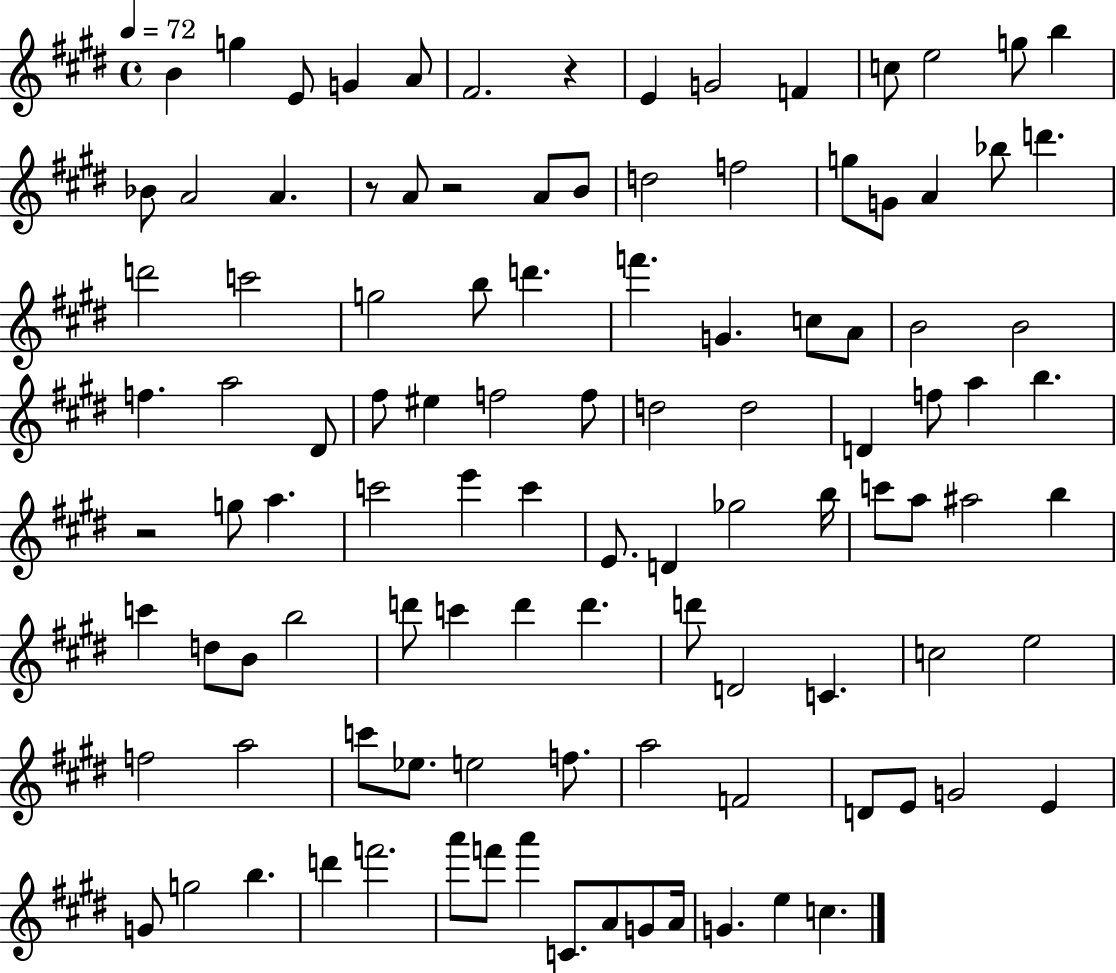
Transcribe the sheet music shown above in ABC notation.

X:1
T:
M:C
L:1/8
Q:1/4=72
K:E
B2 =g2 E =G2 A | F6 z2 | E2 =G4 =F2 | =c e4 =g b2 |
_B A4 A3 | z A z4 A B | =d4 =f4 | =g =G A2 _b =d'3 |
=d'4 =c'4 | =g4 b =d'3 | =f'3 =G3 =c A | B4 B4 |
=f3 a4 D | f ^e2 =f4 =f | =d4 =d4 | =D2 =f a2 b3 |
z4 =g a3 | =c'4 e'2 =c'2 | E3/2 =D2 _g4 b/2 | =c' a ^a4 b2 |
=c'2 =d B b4 | =d' =c'2 =d'2 =d'3 | =d' =D4 =C3 | =c4 e4 |
=f4 a4 | =c' _e3/2 =e4 =f3/2 | a4 =F4 | =D E =G4 E2 |
=G =g4 b3 | =d'2 =f'6 | a' =f' a'2 =C3/2 A =G A/2 | =G3 e2 =c3 |]